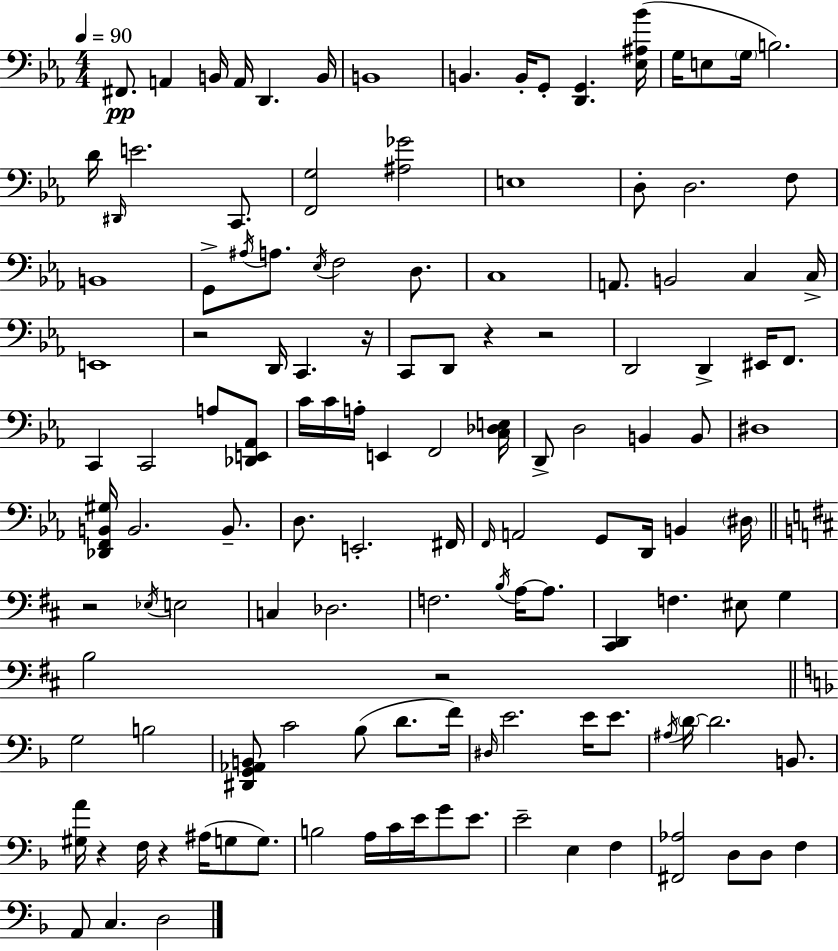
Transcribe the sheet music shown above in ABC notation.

X:1
T:
M:4/4
L:1/8
Q:1/4=90
K:Cm clef=bass
!pp!^F,,3/2 =A,,2 =B,,/2 =A,,/2 D,,3 =B,,/2 | =B,,8 | =B,,3 .=B,,/2 .G,, [D,,G,,]3 ([E,^A,_B]/2 | G,/2 =E, G,/2 =B,6) |
D/2 {^D,,/2} =E6 C,,3/2 | [F,,G,]4 [^A,_G]4 | =E,8 | .D, D,6 F, |
=B,,8 | !accent!G,, {/^A,/2} =A,3/2 {/E,/2} F,4 D,3/2 | C,8 | =A,,3/2 =B,,4 C,2 !accent!C,/2 |
=E,,8 | z4 D,,/2 C,,3 z/2 | C,, D,, z2 z4 | D,,4 !accent!D,,2 ^E,,/2 F,,3/2 |
C,,2 C,,4 =A, [_D,,=E,,_A,,] | C/2 C/2 .=A,/2 =E,,2 F,,4 [C,_D,=E,]/2 | !accent!D,, D,4 =B,,2 =B,, | ^D,8 |
[_D,,F,,=B,,^G,]/2 =B,,6 !tenuto!=B,,3/2 | D,3/2 .=E,,6 ^F,,/2 | {F,,/2} =A,,4 G,, D,,/2 =B,,2 ^D,/2 ||
K:Bm clef=bass
z4 {/_E,/2} =E,4 | =C,2 _D,6 | =F,6 {/B,/2} A,/2- A,3/2 | [C,,D,,]2 =F,3 ^E, G,2 |
B,4 z4 ||
K:F clef=bass
G,4 =B,4 | [^D,,G,,_A,,=B,,] C4 (_B, =D3/2 F/2) | {^D,/2} E6 E/2 E3/2 | {/^A,/2} D/2- D6 =B,,3/2 |
[^G,A]/2 z2 F,/2 z2 (^A,/2 =G, =G,3/2) | =B,4 A,/2 C/2 E/2 G E3/2 | !tenuto!E4 E,2 F,2 | [^F,,_A,]4 D, D, =F,2 |
A,, C,3 D,4 |]